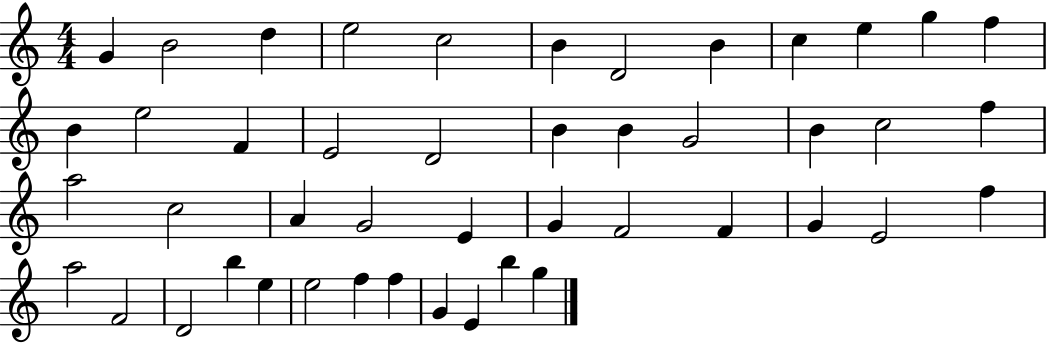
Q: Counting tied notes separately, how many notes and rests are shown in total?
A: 46